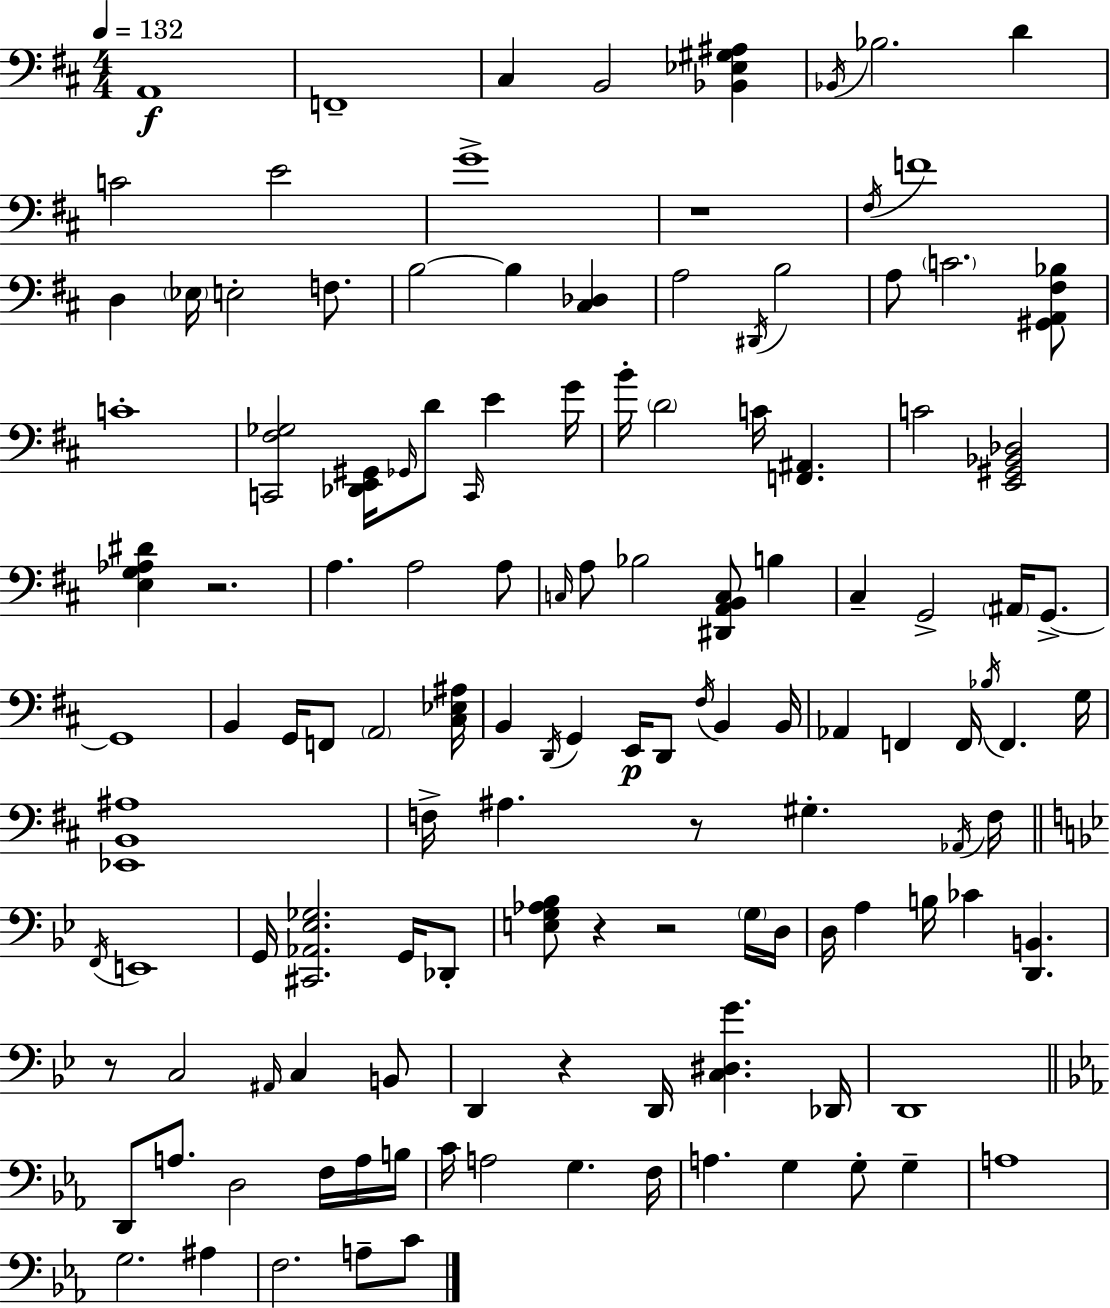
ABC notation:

X:1
T:
M:4/4
L:1/8
Q:1/4=132
K:D clef=bass
!f!A,,8 | !tenuto!=F,,8 | C,2 B,,4 [_B,,_E,^G,^A,]2 | {/_B,,/2} _B,6 D2 |
=C4 E4 | !accent!G8 | z8 | {/F,/2} =F8 |
D,2 _E,/2 .=E,4 =F,3/2 | B,4- B,2 [C,_D,]2 | A,4 {/^D,,/2} B,4 | A, =C6 [^G,,A,,F,_B,] |
.=C8 | [=C,,F,_G,]4 [_D,,E,,^G,,]/2 {_G,,/2} =D {=C,,/2} E2 =G/2 | .B/2 D4 =C/2 [=F,,^A,,]3 | =C4 [E,,^G,,_B,,_D,]4 |
[E,G,_A,^D]2 z6 | A,3 A,4 A, | {=C,/2} A, _B,4 [^D,,A,,=B,,=C,] =B,2 | !tenuto!C,2 !accent!G,,4 ^A,,/2 !accent!G,,3/2- |
G,,8 | B,,2 G,,/2 =F,, A,,4 [C,_E,^A,]/2 | B,,2 {/D,,/2} G,,2 !p!E,,/2 D,, {/F,/2} B,,2 B,,/2 | _A,,2 =F,,2 =F,,/2 {/_B,/2} =F,,3 G,/2 |
[_E,,B,,^A,]8 | !accent!=F,/2 ^A,3 z .^G,3 {/_A,,/2} =F,/2 ||
K:Bb clef=bass
{/F,,/2} =E,,8 | G,,/2 [^C,,_A,,E,_G,]6 =G,,/2 ._D,, | [=E,G,_A,B,] z2 z4 G,/2 D,/2 | D,/2 A,2 =B,/2 _C2 [D,,=B,,]3 |
z C,4 {^A,,/2} C,2 =B,, | D,,2 z2 D,,/2 [C,^D,G]3 _D,,/2 | D,,8 ||
K:Cm clef=bass
D,, =A,3/2 D,4 F,/2 =A,/2 =B,/2 | C/2 =A,4 G,3 F,/2 | =A,3 G,2 .G, !tenuto!G,2 | =A,8 |
G,6 ^A,2 | F,6 !tenuto!=A, C |]